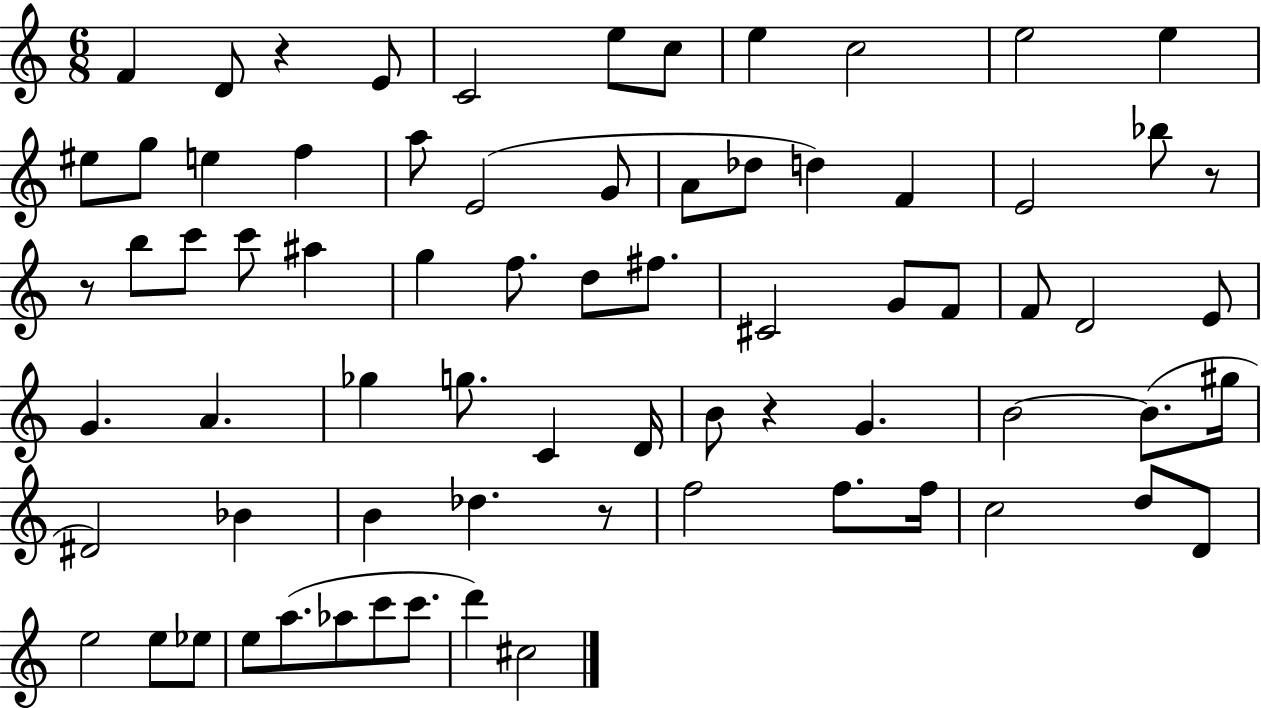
F4/q D4/e R/q E4/e C4/h E5/e C5/e E5/q C5/h E5/h E5/q E#5/e G5/e E5/q F5/q A5/e E4/h G4/e A4/e Db5/e D5/q F4/q E4/h Bb5/e R/e R/e B5/e C6/e C6/e A#5/q G5/q F5/e. D5/e F#5/e. C#4/h G4/e F4/e F4/e D4/h E4/e G4/q. A4/q. Gb5/q G5/e. C4/q D4/s B4/e R/q G4/q. B4/h B4/e. G#5/s D#4/h Bb4/q B4/q Db5/q. R/e F5/h F5/e. F5/s C5/h D5/e D4/e E5/h E5/e Eb5/e E5/e A5/e. Ab5/e C6/e C6/e. D6/q C#5/h